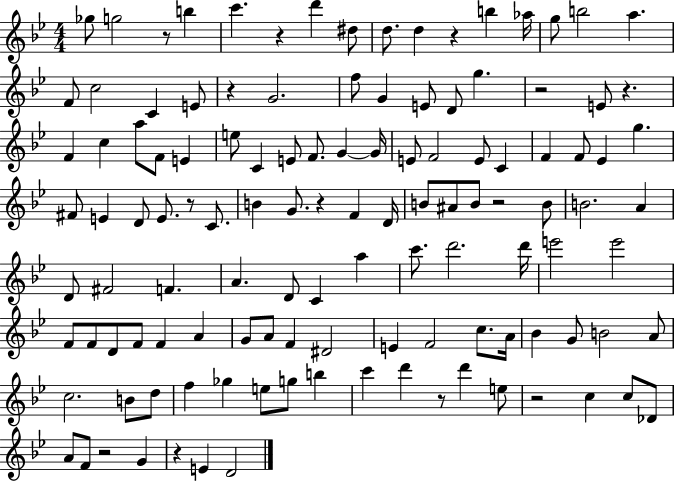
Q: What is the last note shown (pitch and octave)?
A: D4